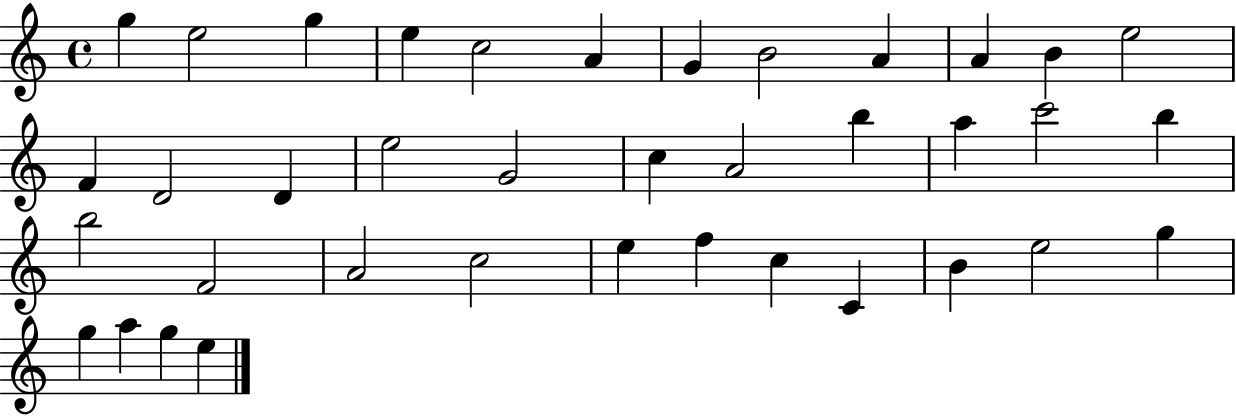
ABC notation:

X:1
T:
M:C
L:1/8
K:C
g2 e4 g2 | e2 c4 A2 | G2 B4 A2 | A2 B2 e4 |
F2 D4 D2 | e4 G4 | c2 A4 b2 | a2 c'4 b2 |
b4 F4 | A4 c4 | e2 f2 c2 C2 | B2 e4 g2 |
g2 a2 g2 e2 |]